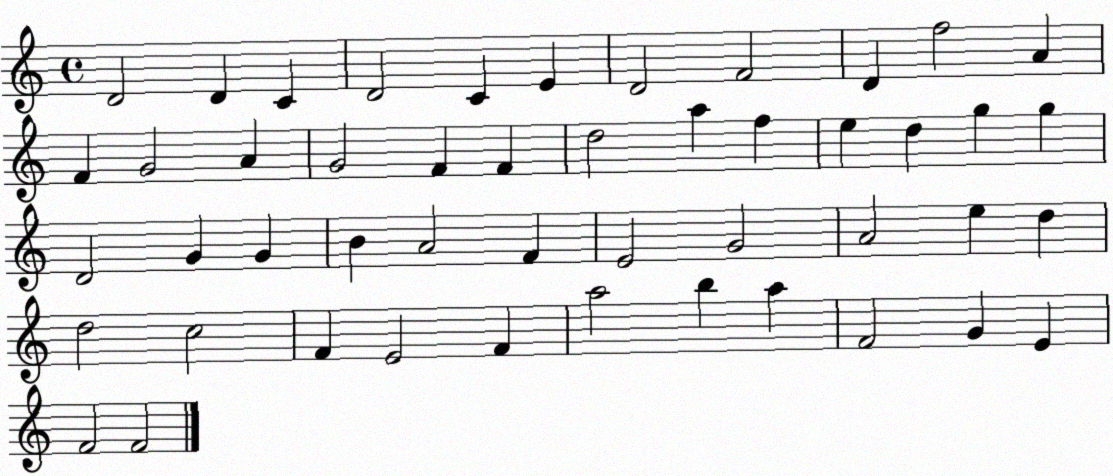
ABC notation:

X:1
T:
M:C
L:1/8
K:C
D4 D2 C2 | D4 C2 E2 | D4 F4 | D2 f4 A2 |
F2 G4 A2 | G4 F2 F2 | d4 a2 f2 | e2 d2 g2 g2 |
D4 G2 G2 | B2 A4 F2 | E4 G4 | A4 e2 d2 |
d4 c4 | F2 E4 F2 | a4 b2 a2 | F4 G2 E2 |
F4 F4 |]